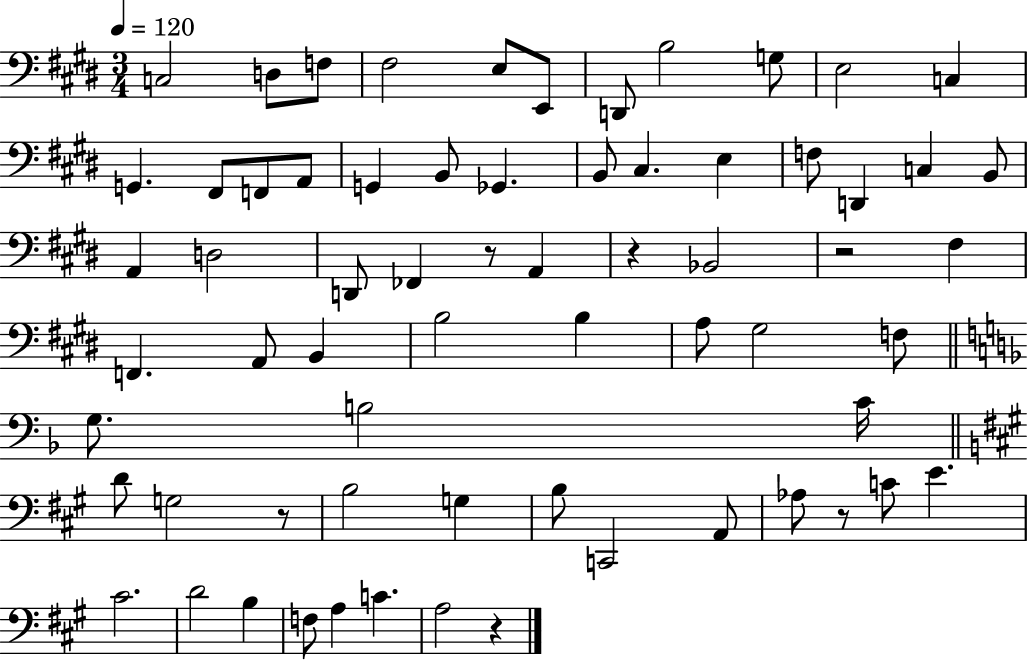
{
  \clef bass
  \numericTimeSignature
  \time 3/4
  \key e \major
  \tempo 4 = 120
  c2 d8 f8 | fis2 e8 e,8 | d,8 b2 g8 | e2 c4 | \break g,4. fis,8 f,8 a,8 | g,4 b,8 ges,4. | b,8 cis4. e4 | f8 d,4 c4 b,8 | \break a,4 d2 | d,8 fes,4 r8 a,4 | r4 bes,2 | r2 fis4 | \break f,4. a,8 b,4 | b2 b4 | a8 gis2 f8 | \bar "||" \break \key d \minor g8. b2 c'16 | \bar "||" \break \key a \major d'8 g2 r8 | b2 g4 | b8 c,2 a,8 | aes8 r8 c'8 e'4. | \break cis'2. | d'2 b4 | f8 a4 c'4. | a2 r4 | \break \bar "|."
}